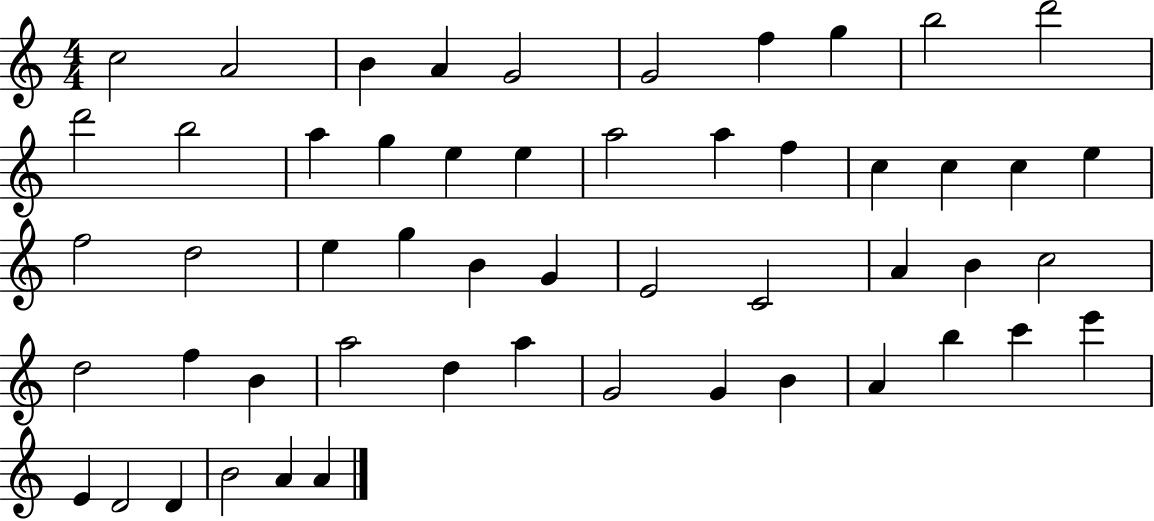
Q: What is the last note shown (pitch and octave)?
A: A4